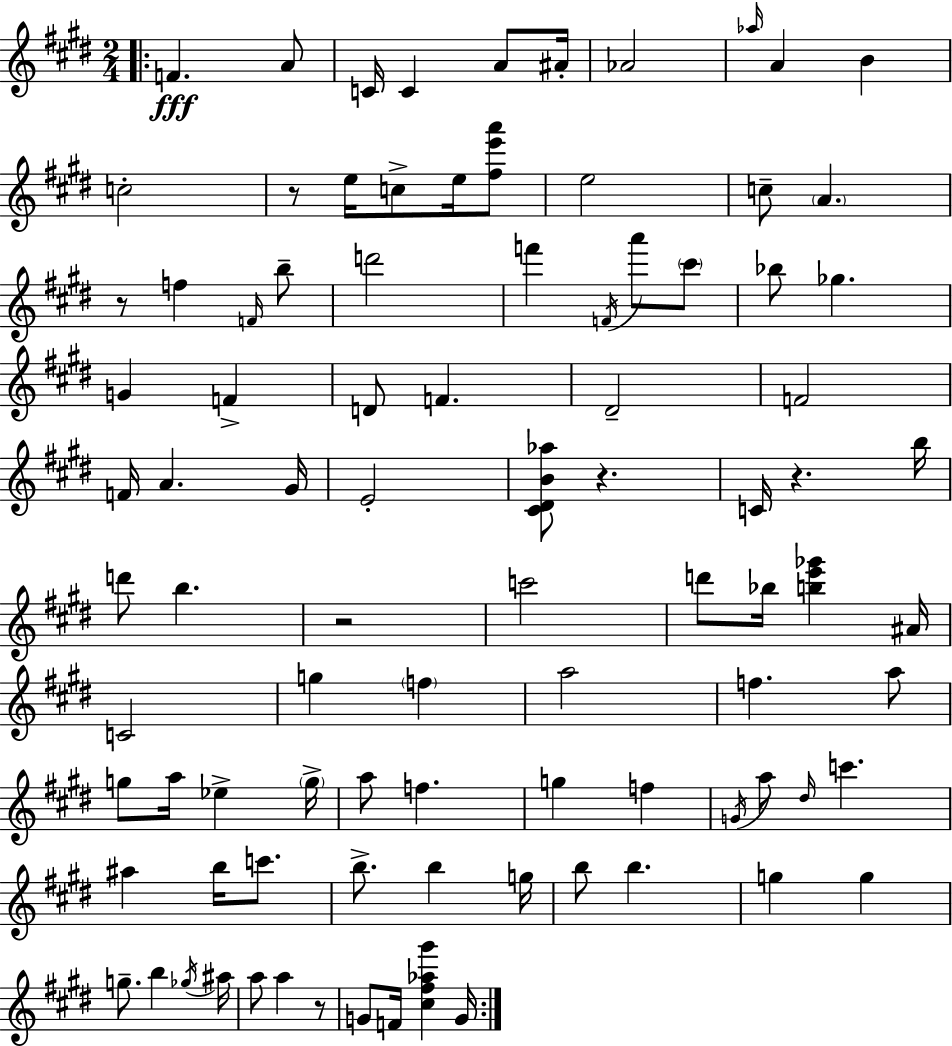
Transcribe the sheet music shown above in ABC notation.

X:1
T:
M:2/4
L:1/8
K:E
|: !fff!=F3 A | =C/2 =C2 A .^A/2 | _A4 | {_a/2} =A2 B2 |
.=c4 | z e/2 !accent!=c e/2 [fe'a'] | e4 | !tenuto!=c A3 |
z =f2 {=F/2} !tenuto!b | =d'4 | =f'2 {/=F/2} a' c' | _b _g3 |
=G2 !accent!=F2 | =D =F3 | !tenuto!D4 | =F4 |
=F/2 A3 G/2 | .E4 | [CDB_a] z3 | =C/2 z3 b/2 |
=d' b3 | z4 | =c'4 | =d' _b/2 [=be'_g']2 ^A/2 |
=C4 | =g2 =f2 | a4 | =f3 a |
=g a/2 !accent!_e2 !accent!=g/2 | a =f3 | =g2 =f2 | {/=G/2} a {d/2} =c'3 |
^a2 b/2 =c'3/2 | !accent!b3/2 b2 =g/2 | b b3 | =g2 =g2 |
!tenuto!=g3/2 b2 {/_g/2} ^a/2 | a a2 z | =G =F/2 [c^f_a^g']2 =G/2 :|